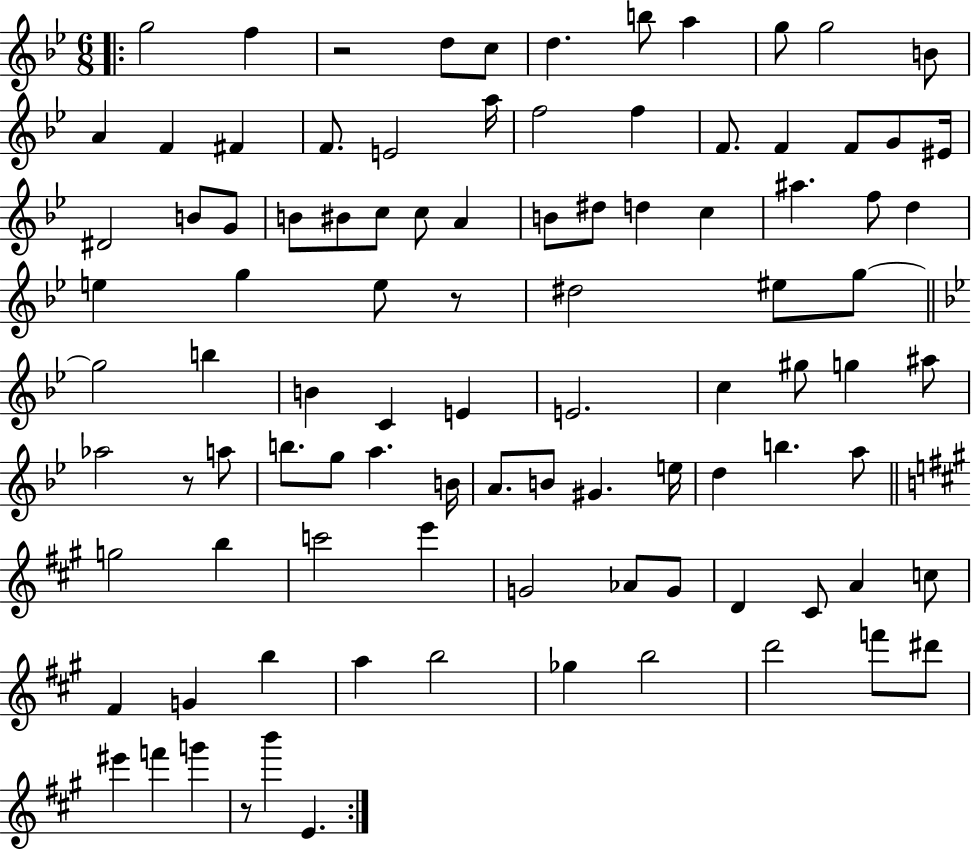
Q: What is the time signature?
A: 6/8